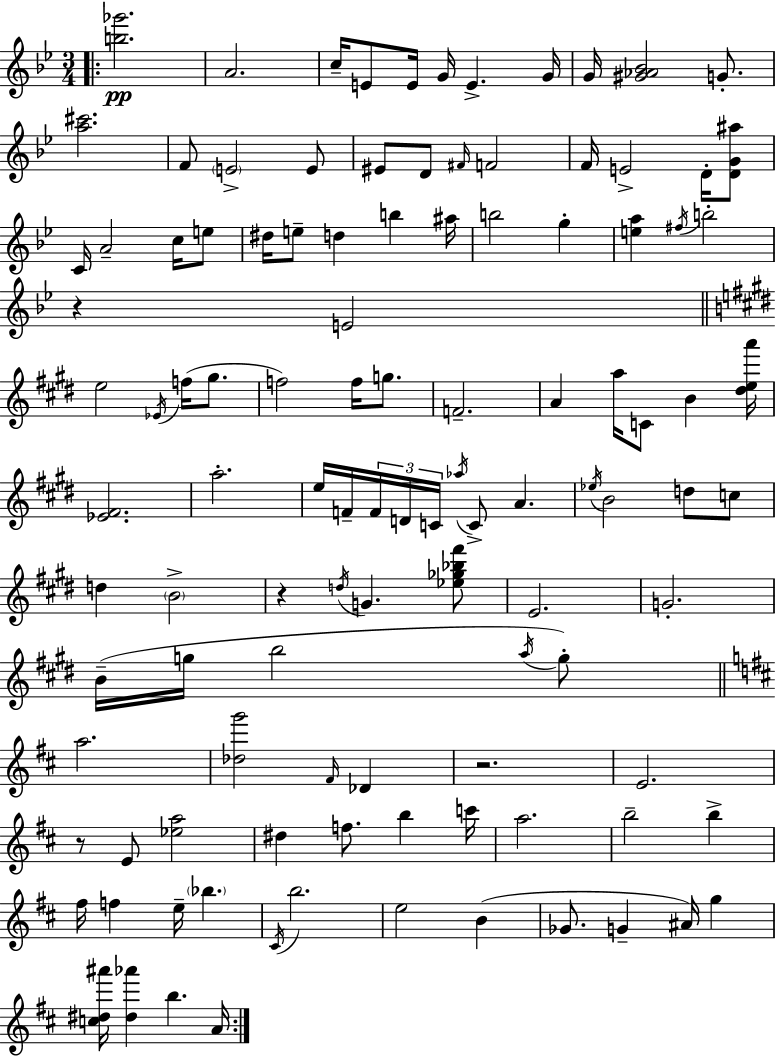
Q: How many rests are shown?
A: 4